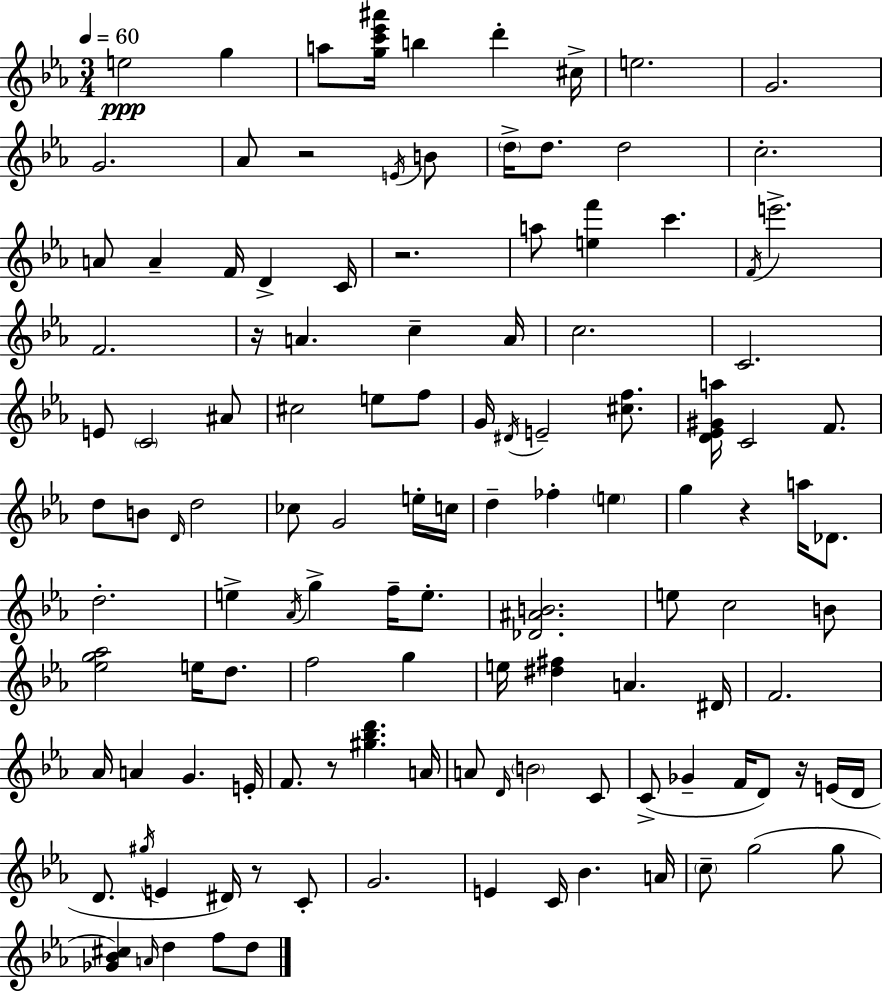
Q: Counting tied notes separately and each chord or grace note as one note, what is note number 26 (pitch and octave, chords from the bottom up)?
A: F4